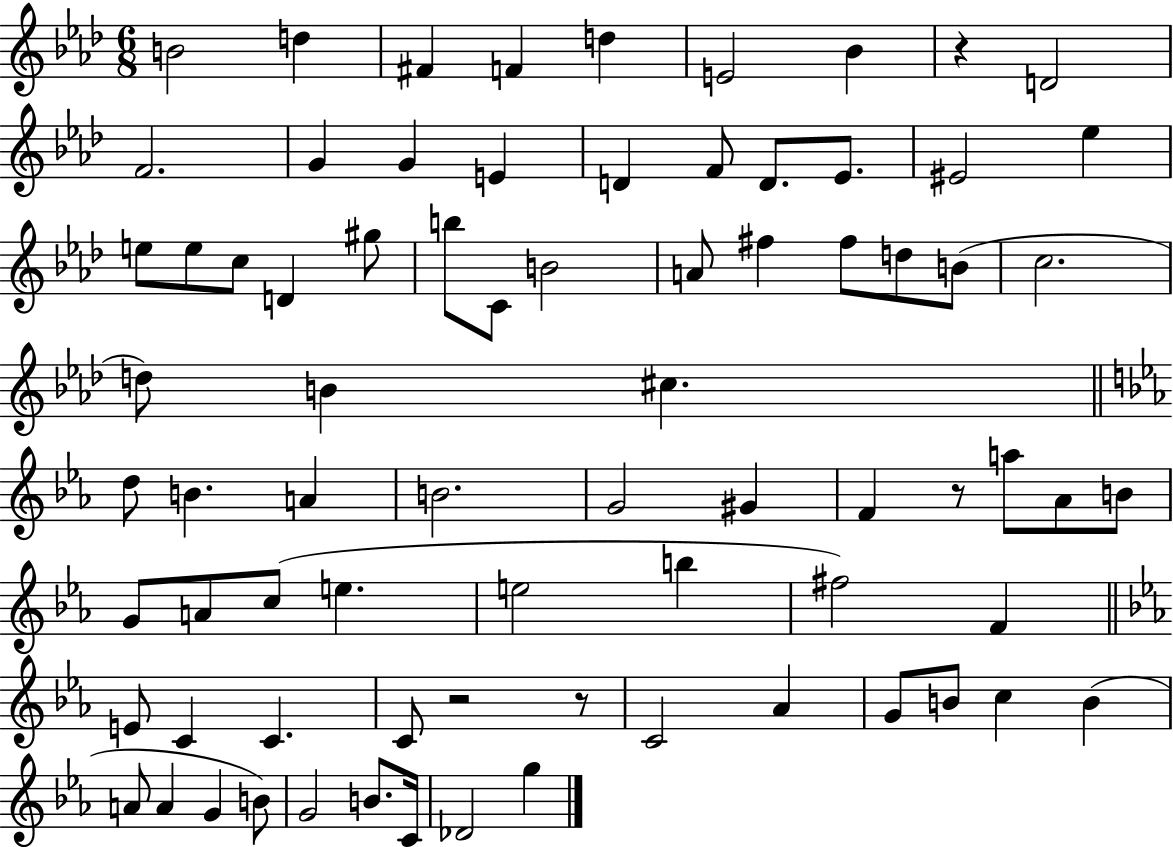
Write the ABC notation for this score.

X:1
T:
M:6/8
L:1/8
K:Ab
=B4 =d2 | ^F2 =F2 =d2 | =E4 B2 | z2 =D4 |
F6 | G2 G2 =E2 | =D2 F =D3/2 E3/2 | ^E4 _e2 |
=e =e c =D2 ^g | =b C =B4 | =A ^f2 ^f =d (=B | c6 |
=d) =B2 ^c3 ||
K:Eb
d =B3 =A2 | =B6 | G4 ^G2 | F2 z =a _A =B |
G =A (c =e3 | =e4 =b2 | ^f4) =F2 ||
K:Cm
=E C2 C3 | C z4 z | C4 A2 | G =B c2 (=B2 |
=A =A2 G2 =B) | G4 =B3/2 C/2 | _D4 g2 |]